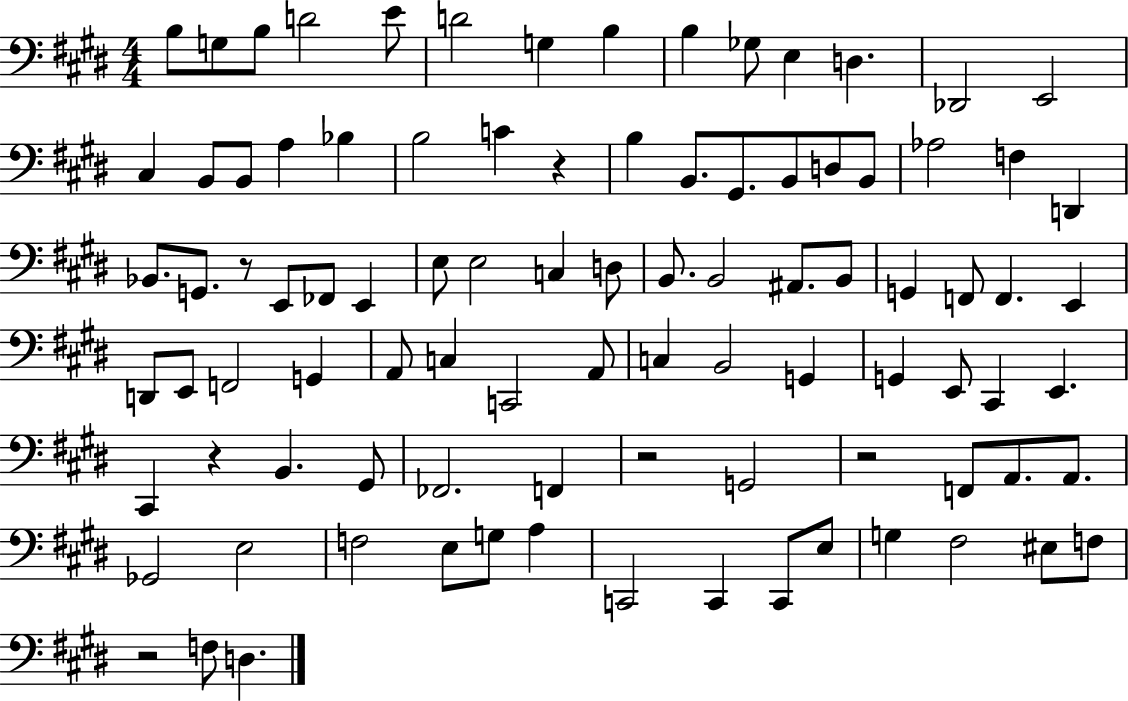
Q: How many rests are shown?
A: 6